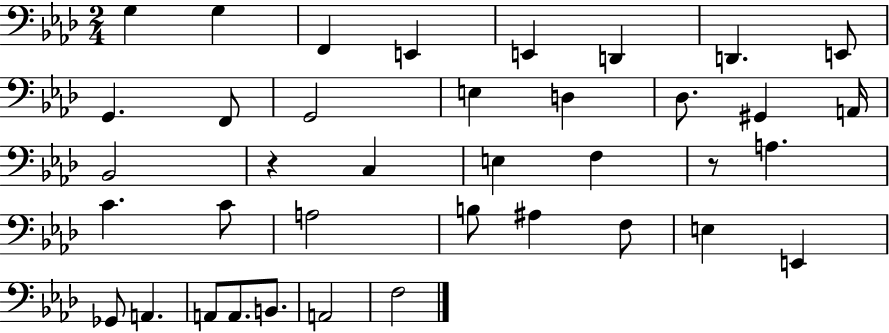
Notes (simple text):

G3/q G3/q F2/q E2/q E2/q D2/q D2/q. E2/e G2/q. F2/e G2/h E3/q D3/q Db3/e. G#2/q A2/s Bb2/h R/q C3/q E3/q F3/q R/e A3/q. C4/q. C4/e A3/h B3/e A#3/q F3/e E3/q E2/q Gb2/e A2/q. A2/e A2/e. B2/e. A2/h F3/h